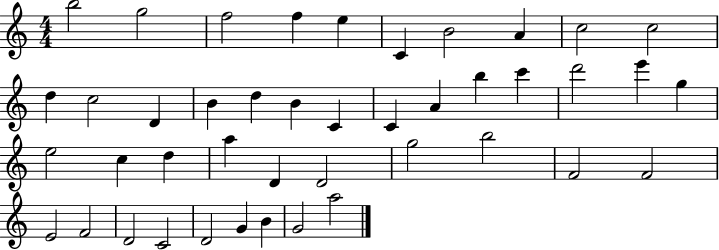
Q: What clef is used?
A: treble